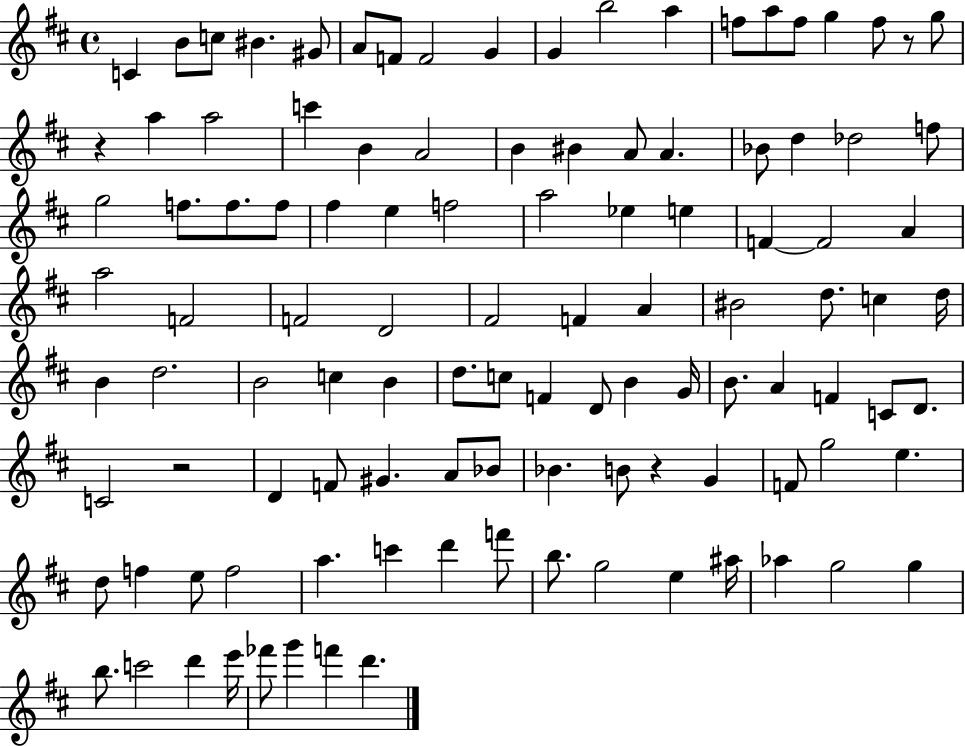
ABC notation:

X:1
T:
M:C
L:1/8
K:D
=C2 B =c ^B3 ^G | A =F =F4 G2 | G2 b4 a2 | =f a =f g2 =f z g |
z2 a2 a4 | =c'2 B2 A4 | B2 ^B2 A A3 | _B d2 _d4 =f |
g4 =f3/2 =f3/2 =f | f2 e2 =f4 | a4 _e2 =e2 | =F2- =F4 A2 |
a4 =F4 | =F4 D4 | F4 =F2 A2 | ^B4 d3/2 =c2 d/2 |
B2 d6 | B4 =c2 B2 | d3/2 =c =F2 D B2 G/2 | B3/2 A2 =F2 =C D3/2 |
=C4 z4 | D2 =F ^G3 A _B | _B3 =B z2 G2 | =F g4 e3 |
d =f2 e =f4 | a3 =c'2 d'2 =f' | b3/2 g4 e2 ^a/2 | _a2 g4 g2 |
b3/2 =c'4 d'2 e'/2 | _f' g'2 =f'2 d'3 |]